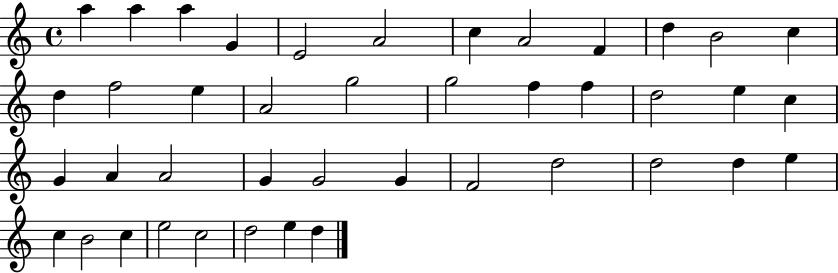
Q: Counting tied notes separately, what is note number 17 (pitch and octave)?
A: G5